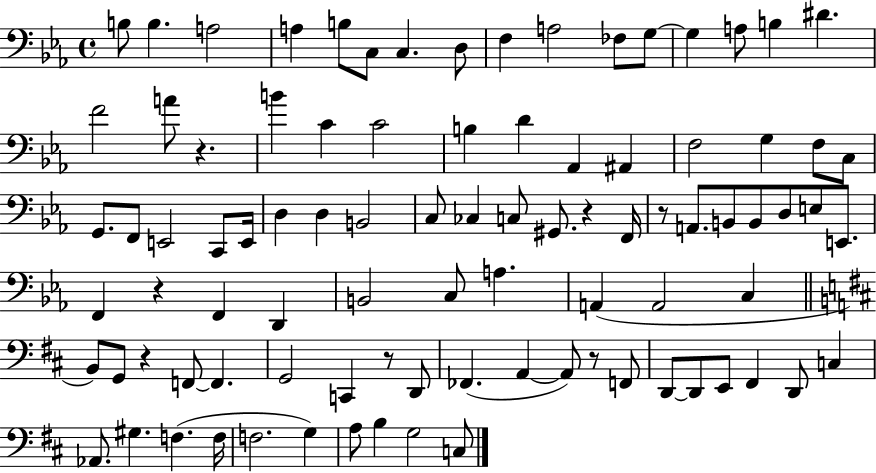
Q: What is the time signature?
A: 4/4